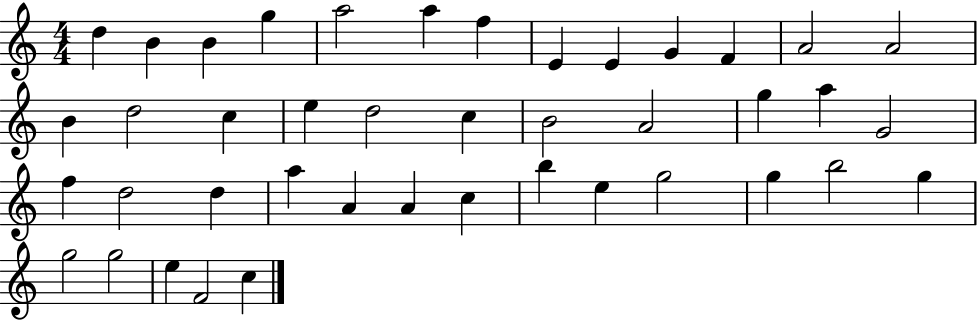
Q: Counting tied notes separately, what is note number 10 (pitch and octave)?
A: G4